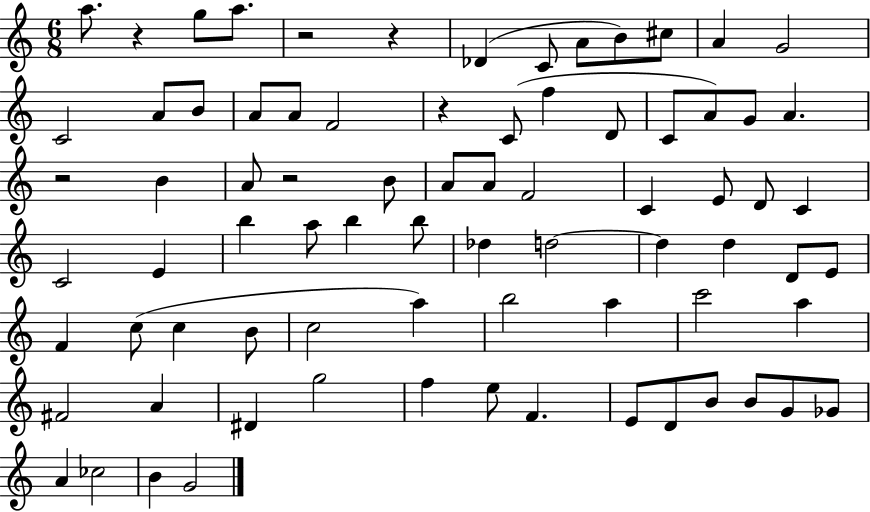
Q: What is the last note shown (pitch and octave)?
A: G4